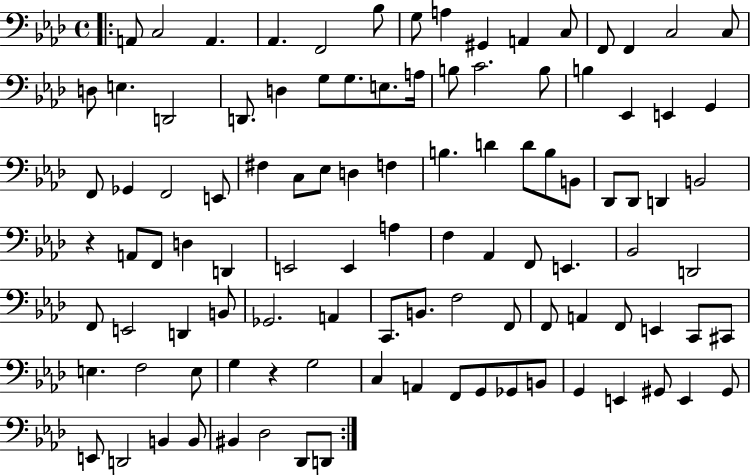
{
  \clef bass
  \time 4/4
  \defaultTimeSignature
  \key aes \major
  \repeat volta 2 { \bar ".|:" a,8 c2 a,4. | aes,4. f,2 bes8 | g8 a4 gis,4 a,4 c8 | f,8 f,4 c2 c8 | \break d8 e4. d,2 | d,8. d4 g8 g8. e8. a16 | b8 c'2. b8 | b4 ees,4 e,4 g,4 | \break f,8 ges,4 f,2 e,8 | fis4 c8 ees8 d4 f4 | b4. d'4 d'8 b8 b,8 | des,8 des,8 d,4 b,2 | \break r4 a,8 f,8 d4 d,4 | e,2 e,4 a4 | f4 aes,4 f,8 e,4. | bes,2 d,2 | \break f,8 e,2 d,4 b,8 | ges,2. a,4 | c,8. b,8. f2 f,8 | f,8 a,4 f,8 e,4 c,8 cis,8 | \break e4. f2 e8 | g4 r4 g2 | c4 a,4 f,8 g,8 ges,8 b,8 | g,4 e,4 gis,8 e,4 gis,8 | \break e,8 d,2 b,4 b,8 | bis,4 des2 des,8 d,8 | }
}